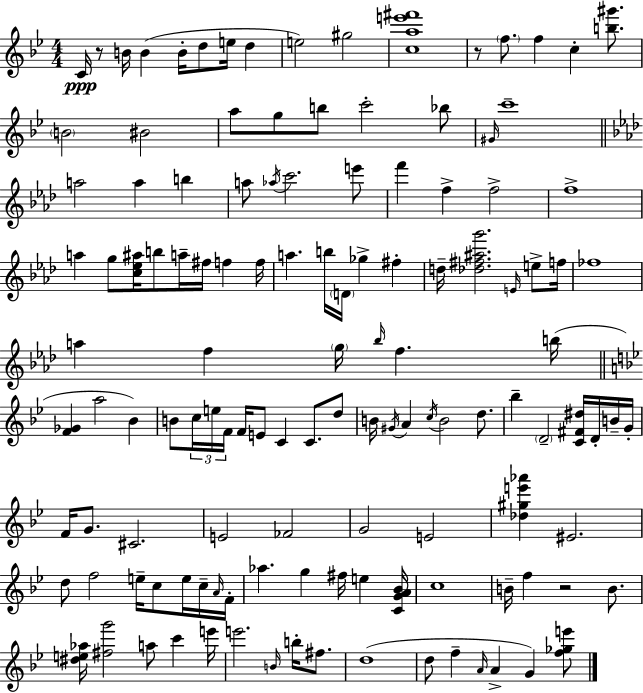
X:1
T:
M:4/4
L:1/8
K:Gm
!ppp!C/2 z =B/2 (=B2 .=B/2 d =e/2 d2 | =e4) ^g4 | [ca=e'^f']8 | z f3/2 f2 .c2 [=b^g']3/2 |
=B4 ^B4 | a g =b .c'4 _b | {^G/2} !tenuto!c'8 ||
K:Ab
=a4 =a2 =b2 | =a {/_a/2} c'6 =e' | f'2 !accent!f2 !accent!f4 | !accent!f8 |
=a2 g [ce^a]/2 =b !tenuto!=a/2 ^f/2 =f2 =f/2 | =a3 =b/2 =D/2 !accent!_g2 .^f2 | !tenuto!=d/2 [_d^f^ag']6 {=E/2} !accent!=e =f/2 | _f8 |
=a2 f2 g/2 {b/2} f3 (=b/2 ||
K:Gm
[F_G]2 a4 B2) | =B (3c/2 =e/2 F/2 F/2 =E C2 C3/2 d | =B/2 {/^G/2} A2 {/c/2} =B4 d3/2 | !tenuto!b2 !tenuto!D4 [C^F^d]/2 .=D/2 !tenuto!=B/2 .G/2 |
F/2 G3/2 ^C6 | =E4 _F4 | G4 =E4 | [_d^g=e'_a']2 ^E6 |
d f4 !tenuto!=e/2 c =e/2 !tenuto!c/2 {A/2} .F/2 | _a3 g2 ^f/2 =e2 [CG=AB]/2 | c8 | !tenuto!=B/2 f2 z4 =B3/2 |
[^d=e_a]/2 [^fg']4 =a c'2 =e'/2 | =e'6 {=B/2} .=b/2 ^f3/2 | (d8 | d !tenuto!f2 {A/2} !accent!A2 G2) [f_g=e'] |]